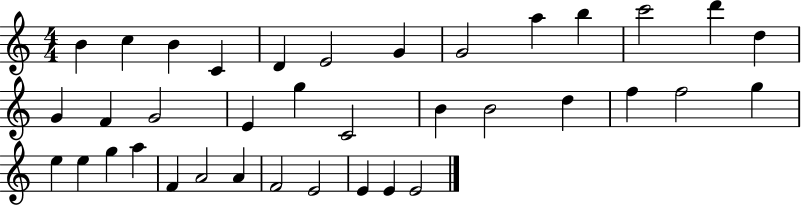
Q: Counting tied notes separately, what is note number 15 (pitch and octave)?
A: F4